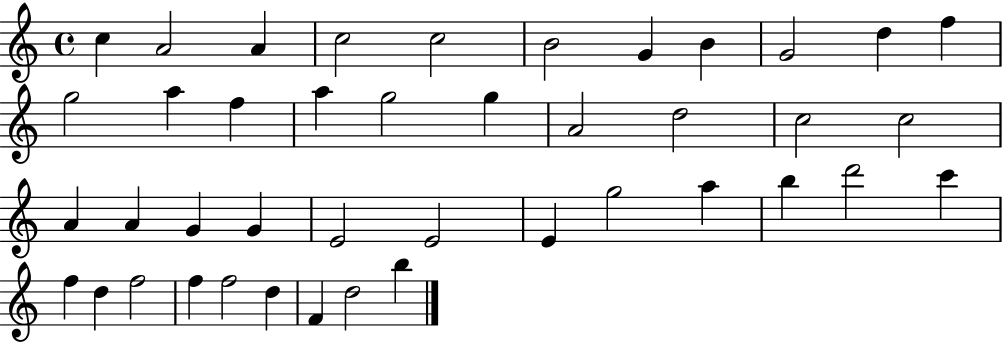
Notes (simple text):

C5/q A4/h A4/q C5/h C5/h B4/h G4/q B4/q G4/h D5/q F5/q G5/h A5/q F5/q A5/q G5/h G5/q A4/h D5/h C5/h C5/h A4/q A4/q G4/q G4/q E4/h E4/h E4/q G5/h A5/q B5/q D6/h C6/q F5/q D5/q F5/h F5/q F5/h D5/q F4/q D5/h B5/q